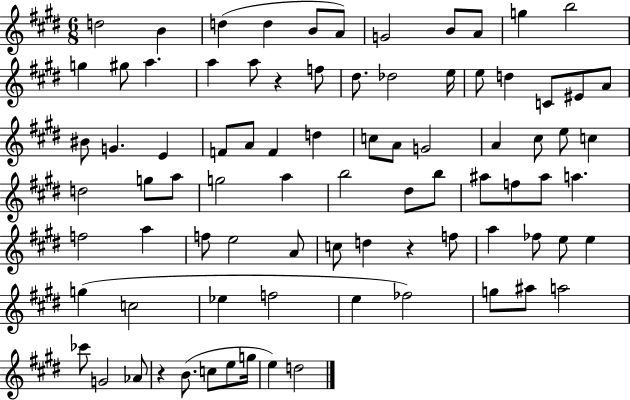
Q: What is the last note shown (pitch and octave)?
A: D5